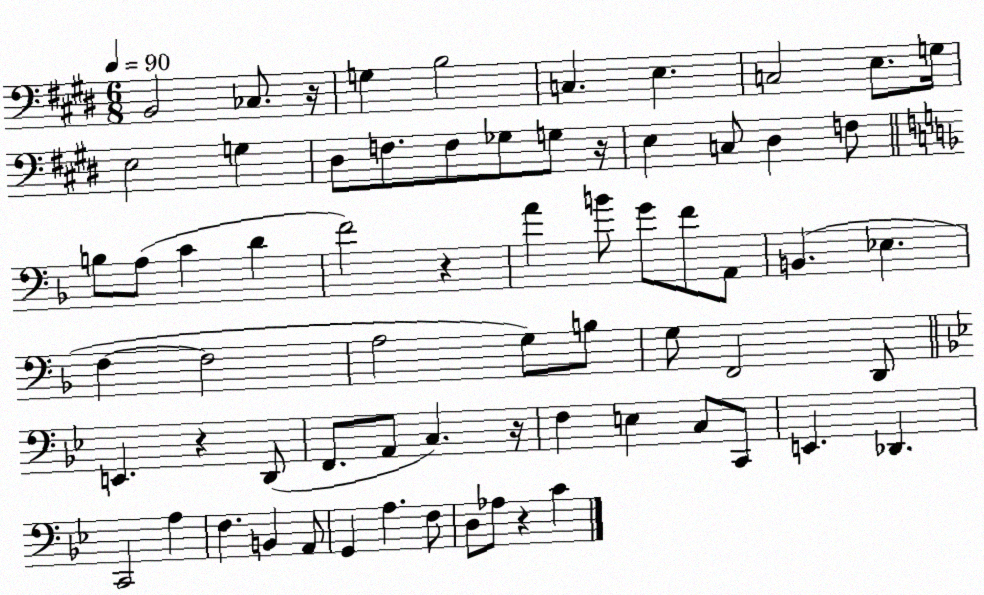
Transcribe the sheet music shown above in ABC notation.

X:1
T:
M:6/8
L:1/8
Q:1/4=90
K:E clef=bass
B,,4 _C,3/2 z/2 | =G,2 B,4 | =C,3 E,3 | =C,4 E,3/2 =G,/2 |
E,4 =G,2 | D, =F,3/2 =F, _G, =G, z/2 | E,2 =C, D,2 =F, ||
K:Dm clef=bass
=B, (A, C2 D2 | F4) z2 | A2 =B G F A,, | (=B,,3 _E,3 |
F,2- F,4 | A,4 G,) =B, | G, F,,4 D,, ||
K:Gm clef=bass
=E,,3 z2 (D,, | F,,3/2 A,, C,3) z/2 | F,2 =E,2 C, C,, | =E,,3 _D,,3 |
C,,4 A,2 | F,3 =B,,2 A,, | G,,2 A,3 F, | D, _A, z2 C2 |]